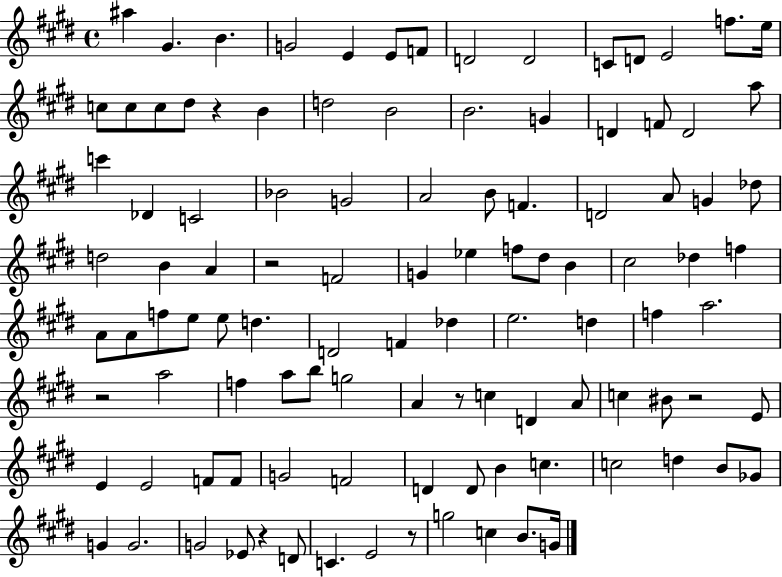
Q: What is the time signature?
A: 4/4